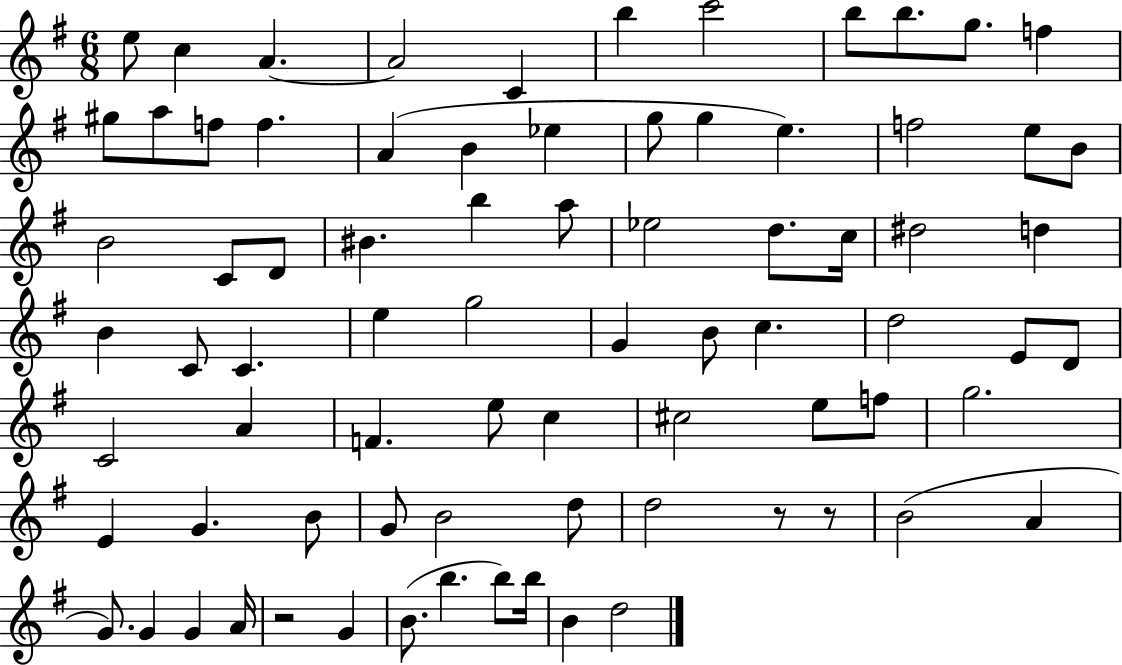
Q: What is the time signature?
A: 6/8